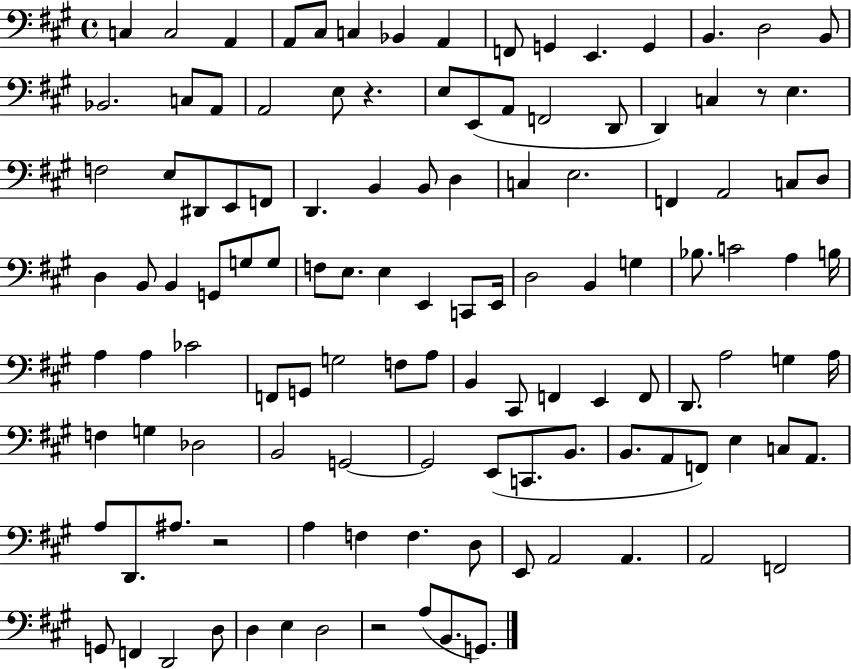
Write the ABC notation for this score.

X:1
T:
M:C
L:1/8
K:A clef=bass
=C,2 =C,4 A,,2 | A,, C, =C,2 _B,,2 A,,2 | =F,, =G,,2 E,,3 =G,,2 | B,,3 D,4 B,, |
_B,,6 =C, A,, | A,,4 E, z3 | E, (E,, A,, =F,,4 D,, | D,,2) =C,2 z E,3 |
=F,4 E, ^D,, E,, =F,, | D,,3 B,,2 B,, D,2 | =C,2 E,6 | =F,,2 A,,4 =C, D, |
D,2 B,, B,,2 =G,, =G, =G, | =F, E,3/2 E,2 E,,2 =C,, E,,/2 | D,4 B,,2 =G,2 | _B,3/2 =C4 A,2 =B,/2 |
A,2 A,2 _C4 | =F,, =G,, =G,4 =F, A, | B,,2 C,, =F,,2 E,,2 =F,, | D,,3/2 A,4 =G,2 A,/2 |
=F,2 =G,2 _D,4 | B,,4 =G,,4- | =G,,4 (E,, =C,,3/2 B,,3/2 | B,,3/2 A,, =F,,) E,2 =C, A,,3/2 |
A, D,,3/2 ^A,3/2 z4 | A,2 =F,2 =F,3 D, | E,, A,,4 A,,3 | A,,4 =F,,4 |
=G,, =F,,2 D,,4 D, | D,2 E,2 D,4 | z4 (A, B,,3/2 =G,,3/2) |]